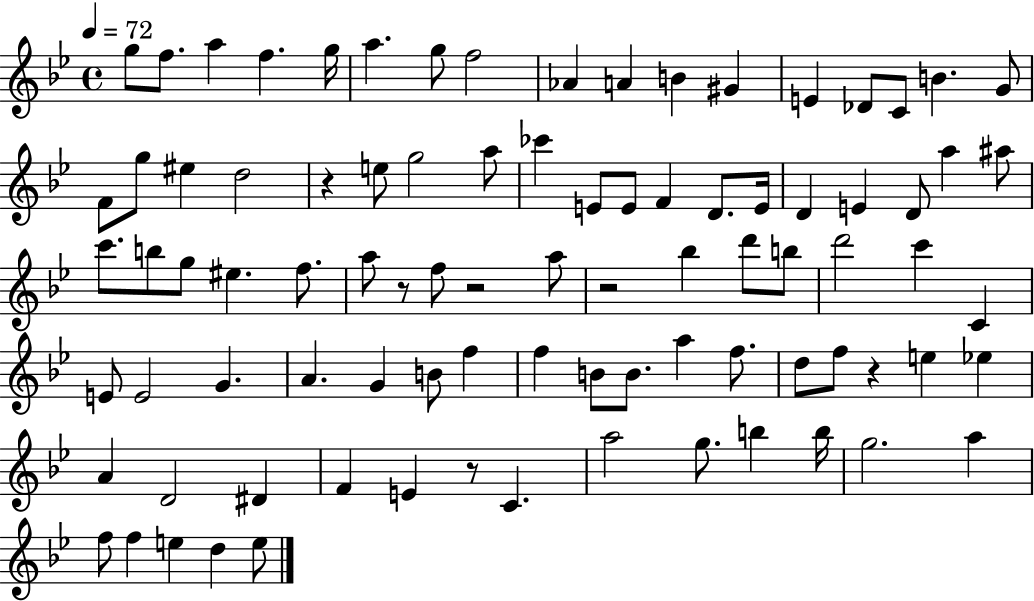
{
  \clef treble
  \time 4/4
  \defaultTimeSignature
  \key bes \major
  \tempo 4 = 72
  g''8 f''8. a''4 f''4. g''16 | a''4. g''8 f''2 | aes'4 a'4 b'4 gis'4 | e'4 des'8 c'8 b'4. g'8 | \break f'8 g''8 eis''4 d''2 | r4 e''8 g''2 a''8 | ces'''4 e'8 e'8 f'4 d'8. e'16 | d'4 e'4 d'8 a''4 ais''8 | \break c'''8. b''8 g''8 eis''4. f''8. | a''8 r8 f''8 r2 a''8 | r2 bes''4 d'''8 b''8 | d'''2 c'''4 c'4 | \break e'8 e'2 g'4. | a'4. g'4 b'8 f''4 | f''4 b'8 b'8. a''4 f''8. | d''8 f''8 r4 e''4 ees''4 | \break a'4 d'2 dis'4 | f'4 e'4 r8 c'4. | a''2 g''8. b''4 b''16 | g''2. a''4 | \break f''8 f''4 e''4 d''4 e''8 | \bar "|."
}